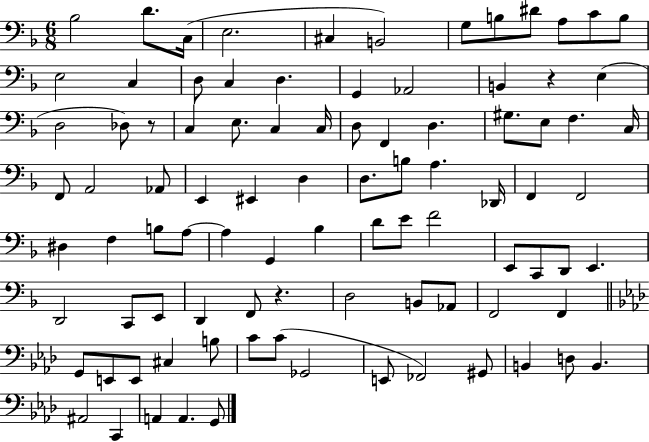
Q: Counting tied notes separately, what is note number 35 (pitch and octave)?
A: F2